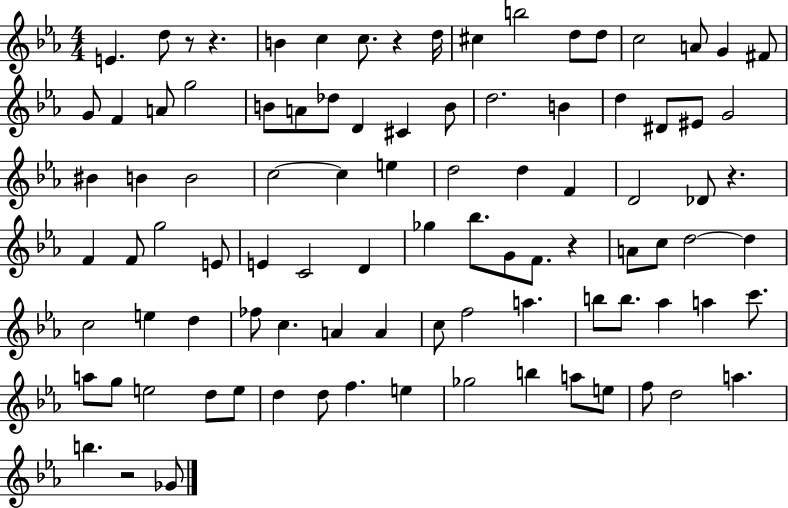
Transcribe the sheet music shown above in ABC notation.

X:1
T:
M:4/4
L:1/8
K:Eb
=E3 d z z3 | =B2 c2 c3/2 z2 d/2 | ^c2 =b4 d d | c4 =A G2 ^F |
G F2 =A g4 | =B =A _d =D2 ^C2 =B | d6 =B2 | d2 ^D ^E G4 |
^B2 =B2 =B4 | c4- c2 =e2 | d4 d2 F2 | D4 _D z3 |
F2 F g4 =E | =E2 C4 D2 | _g2 b3/2 =G F3/2 z2 | =A c d4- d2 |
c4 =e2 d2 | _f c3 =A2 =A2 | c f4 =a3 | =b =b3/2 a2 =a2 c'3/2 |
=a g =e4 d =e | d2 d f3 =e2 | _g4 =b2 =a =e | f d4 =a3 |
=b3 z4 _G |]